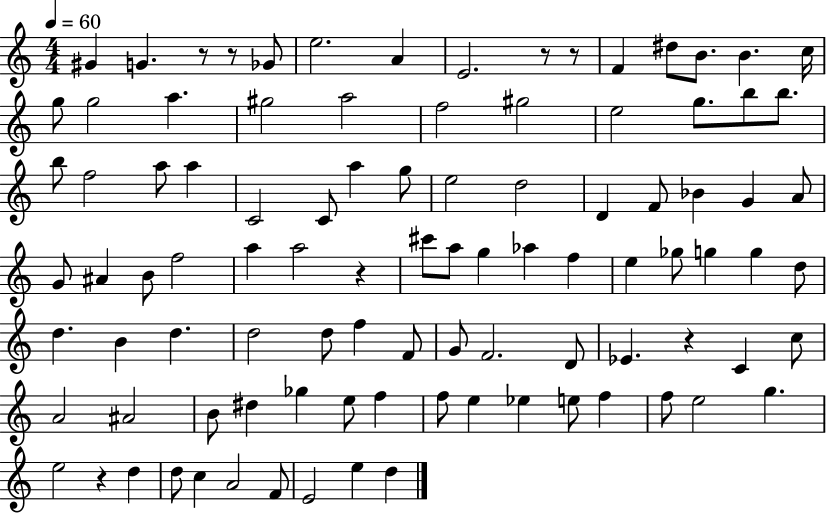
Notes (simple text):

G#4/q G4/q. R/e R/e Gb4/e E5/h. A4/q E4/h. R/e R/e F4/q D#5/e B4/e. B4/q. C5/s G5/e G5/h A5/q. G#5/h A5/h F5/h G#5/h E5/h G5/e. B5/e B5/e. B5/e F5/h A5/e A5/q C4/h C4/e A5/q G5/e E5/h D5/h D4/q F4/e Bb4/q G4/q A4/e G4/e A#4/q B4/e F5/h A5/q A5/h R/q C#6/e A5/e G5/q Ab5/q F5/q E5/q Gb5/e G5/q G5/q D5/e D5/q. B4/q D5/q. D5/h D5/e F5/q F4/e G4/e F4/h. D4/e Eb4/q. R/q C4/q C5/e A4/h A#4/h B4/e D#5/q Gb5/q E5/e F5/q F5/e E5/q Eb5/q E5/e F5/q F5/e E5/h G5/q. E5/h R/q D5/q D5/e C5/q A4/h F4/e E4/h E5/q D5/q